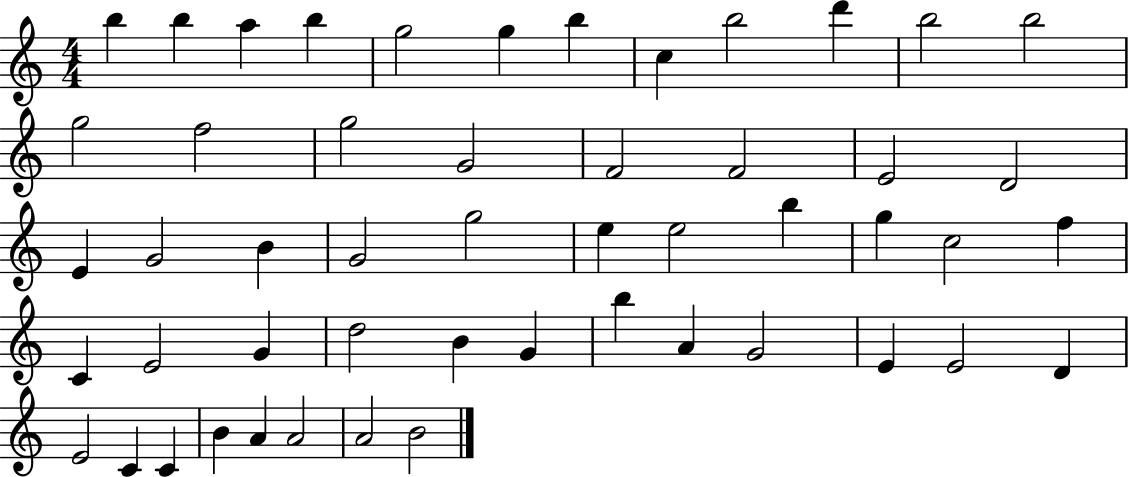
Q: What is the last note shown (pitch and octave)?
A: B4